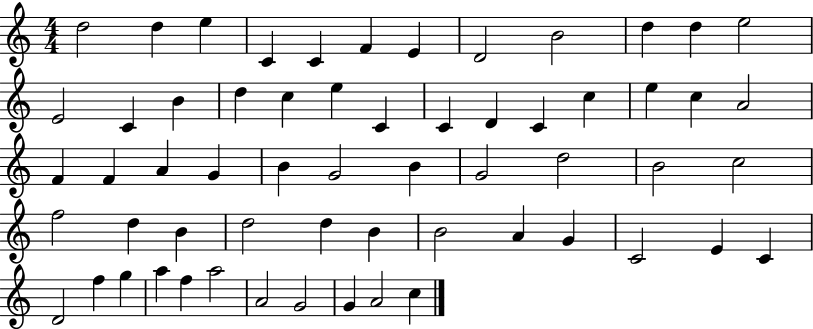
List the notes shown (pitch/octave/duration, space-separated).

D5/h D5/q E5/q C4/q C4/q F4/q E4/q D4/h B4/h D5/q D5/q E5/h E4/h C4/q B4/q D5/q C5/q E5/q C4/q C4/q D4/q C4/q C5/q E5/q C5/q A4/h F4/q F4/q A4/q G4/q B4/q G4/h B4/q G4/h D5/h B4/h C5/h F5/h D5/q B4/q D5/h D5/q B4/q B4/h A4/q G4/q C4/h E4/q C4/q D4/h F5/q G5/q A5/q F5/q A5/h A4/h G4/h G4/q A4/h C5/q